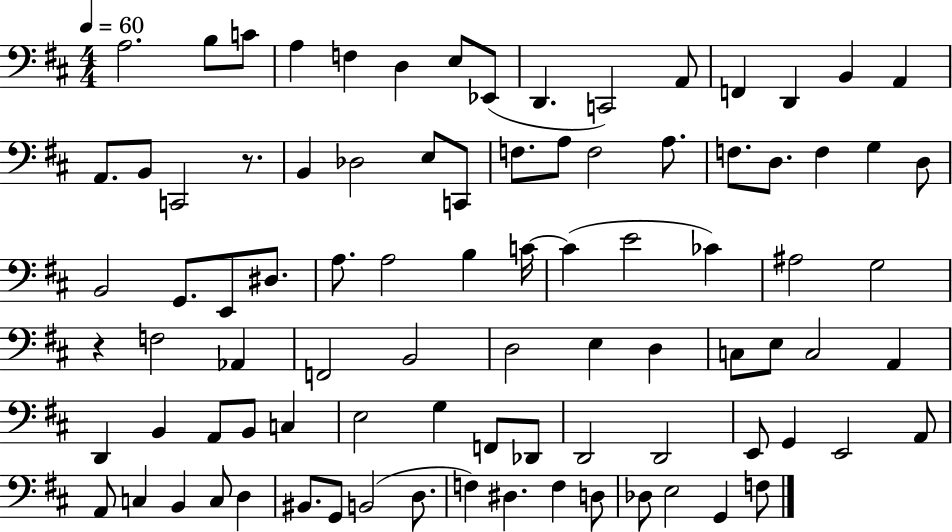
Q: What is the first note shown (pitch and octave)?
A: A3